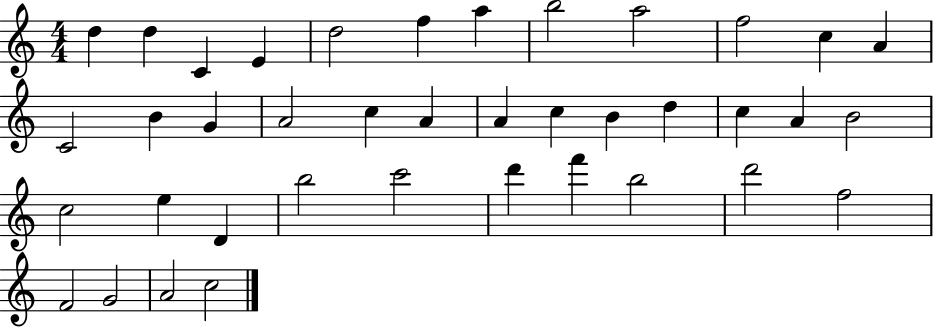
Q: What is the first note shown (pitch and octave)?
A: D5